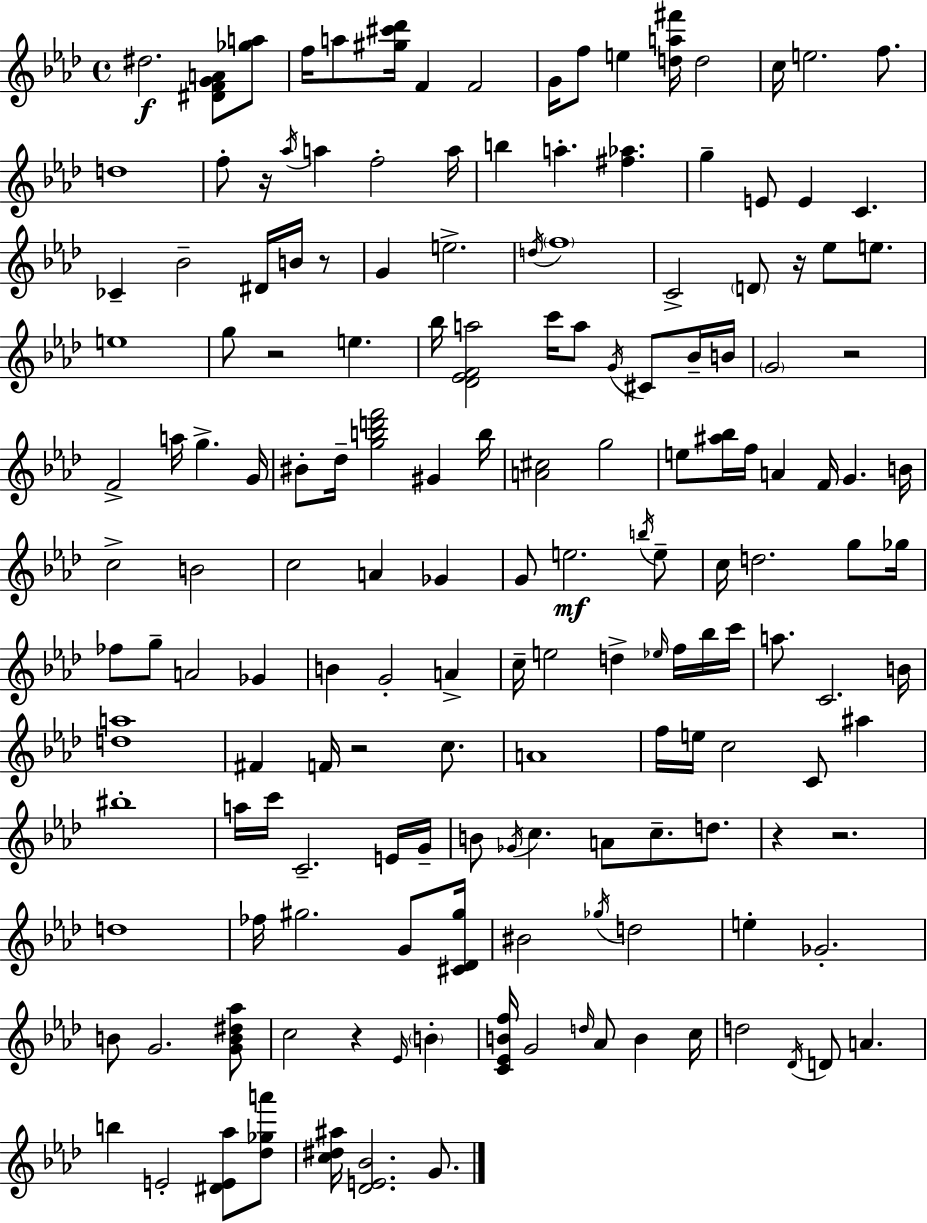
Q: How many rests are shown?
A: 9